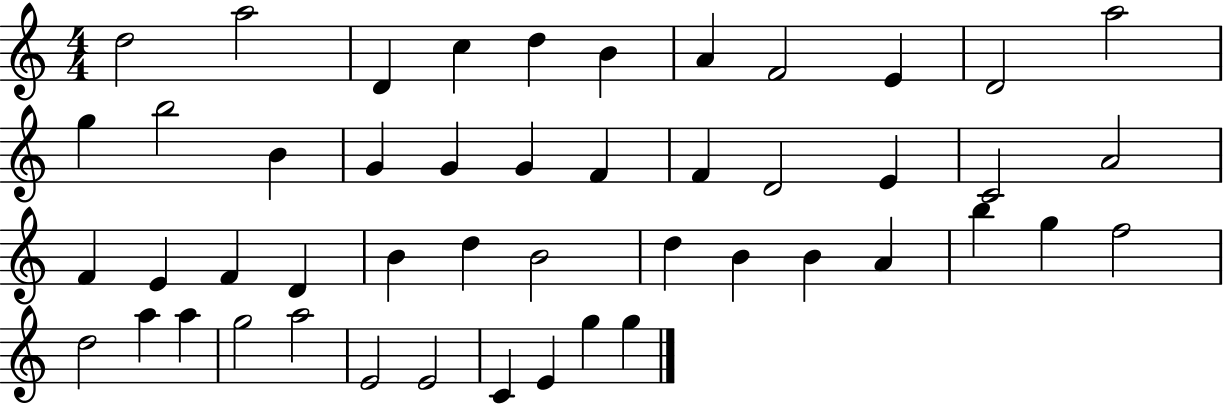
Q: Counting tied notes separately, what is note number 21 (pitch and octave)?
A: E4